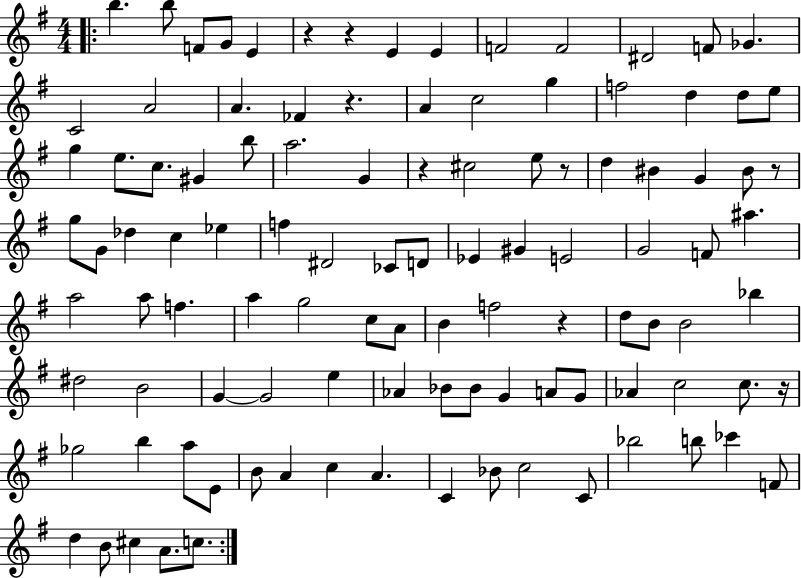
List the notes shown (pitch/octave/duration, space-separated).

B5/q. B5/e F4/e G4/e E4/q R/q R/q E4/q E4/q F4/h F4/h D#4/h F4/e Gb4/q. C4/h A4/h A4/q. Fb4/q R/q. A4/q C5/h G5/q F5/h D5/q D5/e E5/e G5/q E5/e. C5/e. G#4/q B5/e A5/h. G4/q R/q C#5/h E5/e R/e D5/q B#4/q G4/q B#4/e R/e G5/e G4/e Db5/q C5/q Eb5/q F5/q D#4/h Cb4/e D4/e Eb4/q G#4/q E4/h G4/h F4/e A#5/q. A5/h A5/e F5/q. A5/q G5/h C5/e A4/e B4/q F5/h R/q D5/e B4/e B4/h Bb5/q D#5/h B4/h G4/q G4/h E5/q Ab4/q Bb4/e Bb4/e G4/q A4/e G4/e Ab4/q C5/h C5/e. R/s Gb5/h B5/q A5/e E4/e B4/e A4/q C5/q A4/q. C4/q Bb4/e C5/h C4/e Bb5/h B5/e Cb6/q F4/e D5/q B4/e C#5/q A4/e. C5/e.